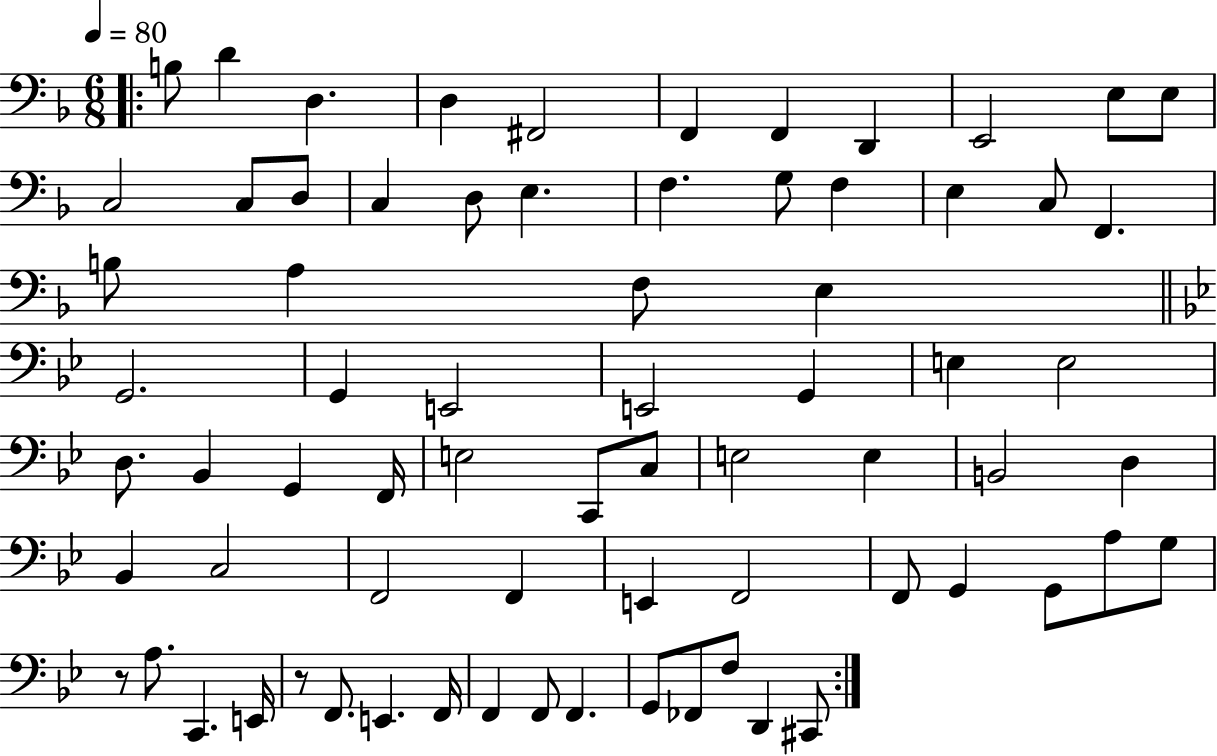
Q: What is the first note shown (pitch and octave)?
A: B3